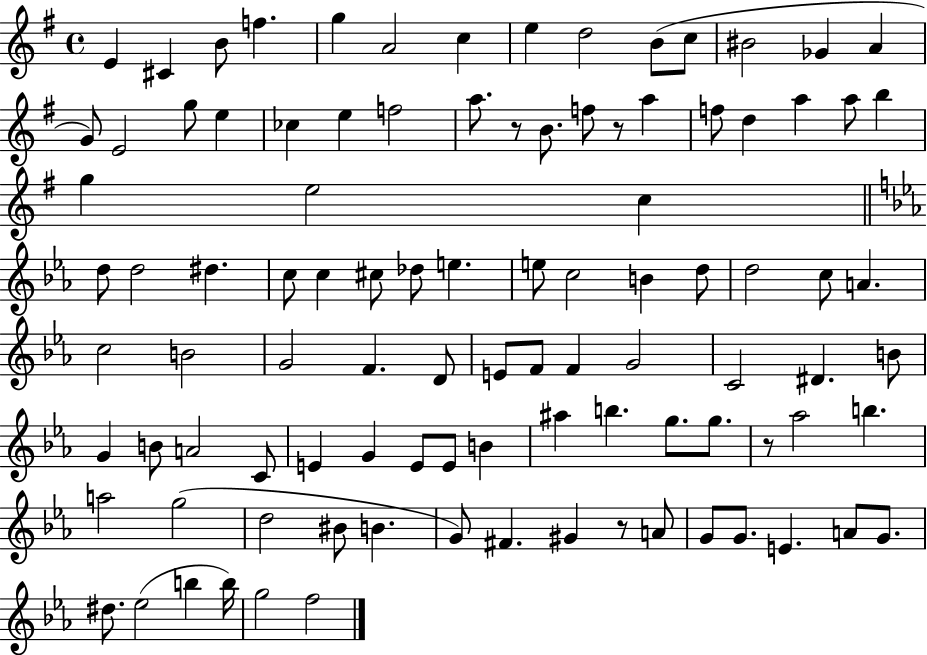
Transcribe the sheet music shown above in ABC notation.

X:1
T:
M:C
L:1/8
K:G
E2 ^C2 B =f3 | g2 A4 c2 | e2 d4 (B c | ^B4 _G2 A2 |
G) E4 g e2 | _c2 e2 =f4 | a3/2 z B3/2 =f z a2 | =f d2 a2 a b2 |
g2 e4 c2 ||
K:Eb
d d4 ^d3 | c c2 ^c _d =e3 | =e c4 =B2 d | d4 c =A3 |
c4 =B4 | G4 F3 D | =E F F2 G4 | C4 ^D3 =B |
G2 =B =A4 C | =E2 G2 =E =E =B2 | ^a2 =b3 g3/2 g3/2 | z a4 =b3 |
=a4 (g4 | d4 ^B =B3 | G) ^F3 ^G2 z =A | G G3/2 =E3 =A G3/2 |
^d3/2 (e4 =b2 =b/2) | g4 f4 |]